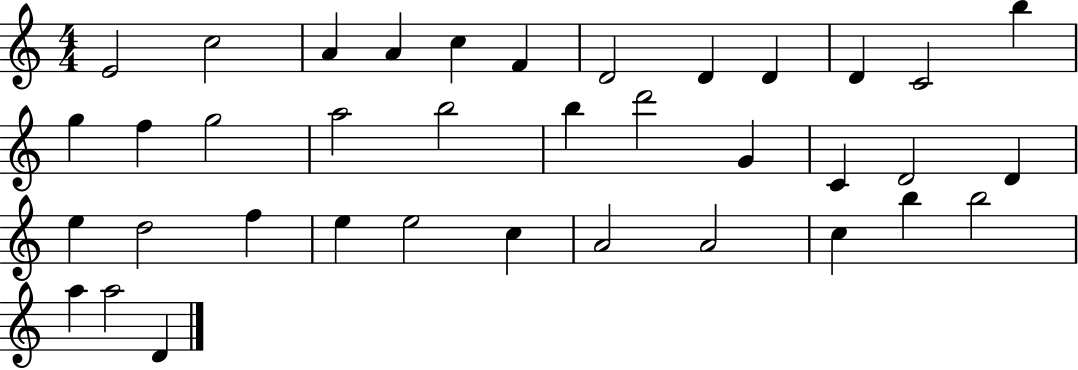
E4/h C5/h A4/q A4/q C5/q F4/q D4/h D4/q D4/q D4/q C4/h B5/q G5/q F5/q G5/h A5/h B5/h B5/q D6/h G4/q C4/q D4/h D4/q E5/q D5/h F5/q E5/q E5/h C5/q A4/h A4/h C5/q B5/q B5/h A5/q A5/h D4/q